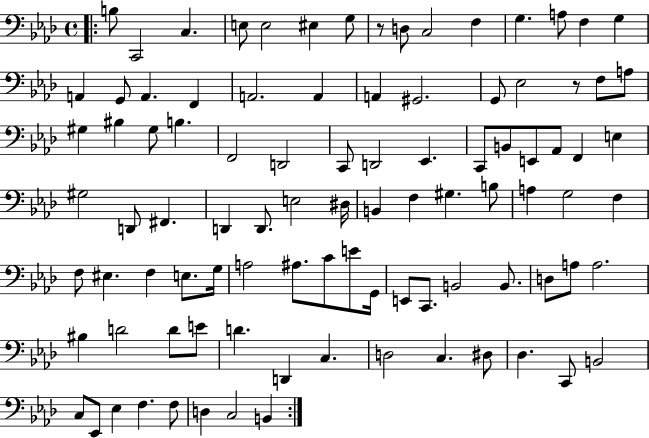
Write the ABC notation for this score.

X:1
T:
M:C
L:1/8
K:Ab clef=bass
|: =B, C,,4 C,3 | =E, =E,4 ^E,2 G, | z =D, C,4 F,2 | G,3 =A, F,2 G,2 |
=A,,2 G,, =A,,3 F,,2 | =A,,6 =A,,2 | =A,,2 ^G,,6 | G,, E,4 z F, =A, |
^G,2 ^B,2 ^G, =B,3 | F,,4 =D,,4 | C,, =D,,4 E,,3 | C,, =B,, =E,, A,, F,,2 =E,2 |
^G,4 =D,, ^F,,3 | =D,,2 =D,,3/2 =E,4 ^D,/2 | =B,,2 F,2 ^G,3 =B, | =A,2 G,4 F,2 |
F, ^E,3 F,2 =E,3/2 G,/2 | =A,4 ^A,3/2 C =E G,,/2 | =E,, C,,3/2 =B,,4 =B,,3/2 | =D, =A, =A,6 |
^B,2 =D4 =D =E | =D3 =D,,2 C,3 | =D,4 C,3 ^D, | D,3 C,, =B,,4 |
C, E,, E,2 F,3 F, | =D,2 C,4 =B,,2 :|